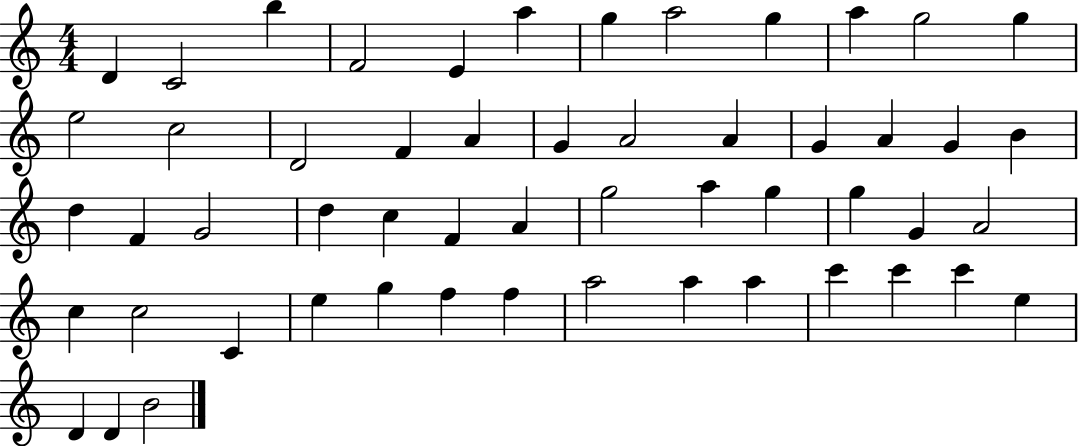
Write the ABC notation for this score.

X:1
T:
M:4/4
L:1/8
K:C
D2 C4 b2 | F4 E2 a2 | g2 a4 g2 | a2 g4 g2 |
e4 c4 | D4 F2 A2 | G2 A4 A2 | G2 A2 G2 B2 |
d2 F2 G4 | d2 c2 F2 A2 | g4 a2 g2 | g2 G2 A4 |
c2 c4 C2 | e2 g2 f2 f2 | a4 a2 a2 | c'2 c'2 c'2 e2 |
D2 D2 B4 |]